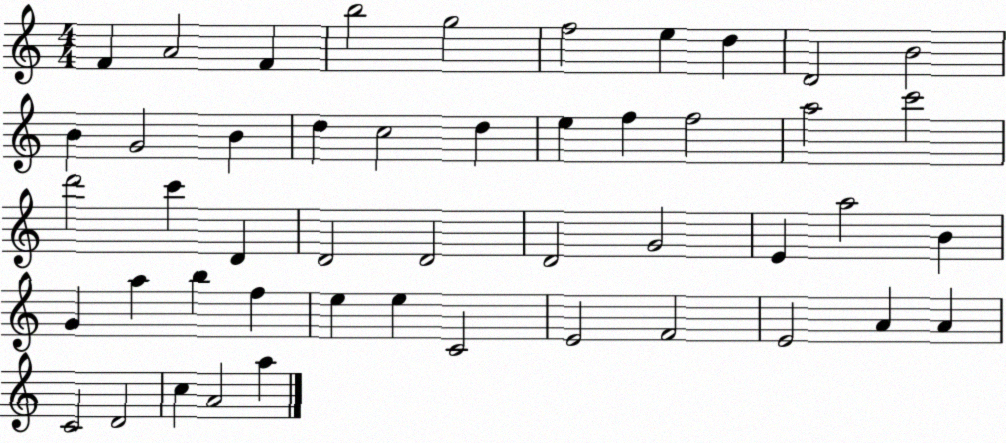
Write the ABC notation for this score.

X:1
T:
M:4/4
L:1/8
K:C
F2 A4 F2 | b4 g4 | f4 e2 d2 | D4 B4 |
B2 G4 B2 | d2 c4 d2 | e2 f2 f4 | a4 c'4 |
d'4 c'2 D2 | D4 D4 | D4 G4 | E2 a4 B2 |
G2 a2 b2 f2 | e2 e2 C4 | E4 F4 | E4 A2 A2 |
C4 D4 | c2 A4 a2 |]